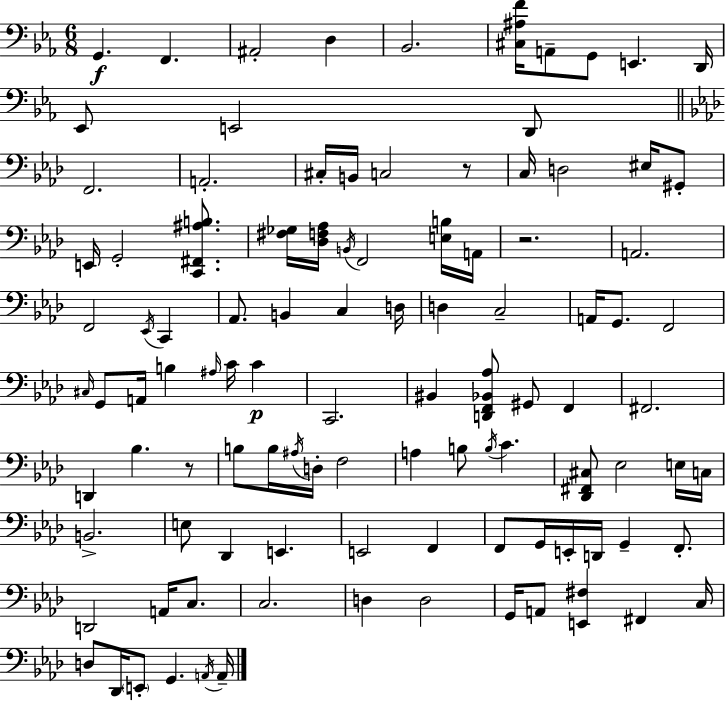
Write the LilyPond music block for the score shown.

{
  \clef bass
  \numericTimeSignature
  \time 6/8
  \key c \minor
  g,4.\f f,4. | ais,2-. d4 | bes,2. | <cis ais f'>16 a,8-- g,8 e,4. d,16 | \break ees,8 e,2 d,8 | \bar "||" \break \key f \minor f,2. | a,2.-. | cis16-. b,16 c2 r8 | c16 d2 eis16 gis,8-. | \break e,16 g,2-. <c, fis, ais b>8. | <fis ges>16 <des f aes>16 \acciaccatura { b,16 } f,2 <e b>16 a,16 | r2. | a,2. | \break f,2 \acciaccatura { ees,16 } c,4 | aes,8. b,4 c4 d16 | d4 c2-- | a,16 g,8. f,2 | \break \grace { cis16 } g,8 a,16 b4 \grace { ais16 } c'16 c'4\p | c,2. | bis,4 <d, f, bes, aes>8 gis,8 f,4 | fis,2. | \break d,4 bes4. r8 | b8 b16 \acciaccatura { ais16 } d16-. f2 | a4 b8 \acciaccatura { b16 } c'4. | <des, fis, cis>8 ees2 e16 c16 | \break b,2.-> | e8 des,4 e,4. | e,2 f,4 | f,8 g,16 e,16-. d,16 g,4-- f,8.-. | \break d,2 a,16 c8. | c2. | d4 d2 | g,16 a,8 <e, fis>4 fis,4 c16 | \break d8 des,16 \parenthesize e,8-. g,4. \acciaccatura { a,16 } a,16-- | \bar "|."
}